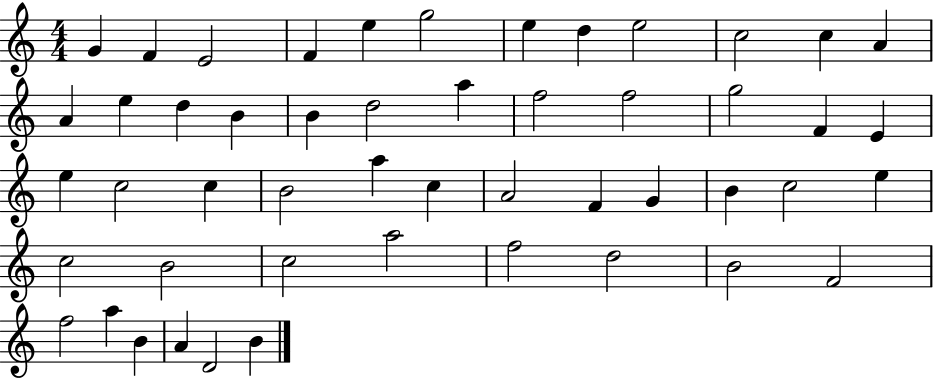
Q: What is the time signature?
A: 4/4